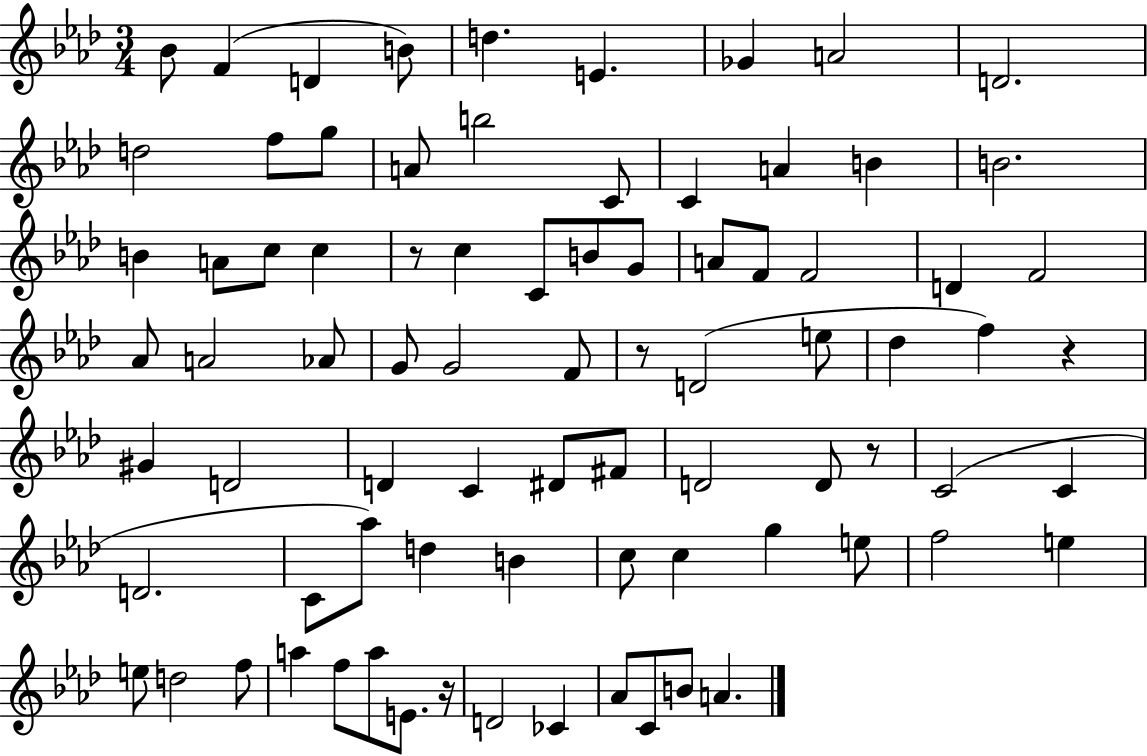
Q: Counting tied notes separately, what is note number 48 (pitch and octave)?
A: F#4